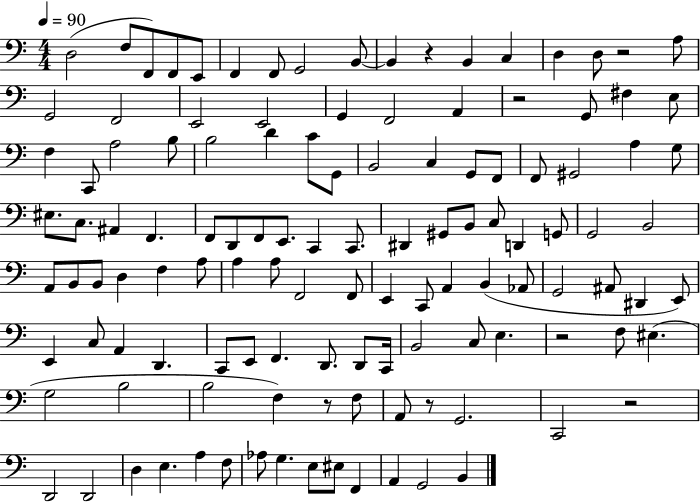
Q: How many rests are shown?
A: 7